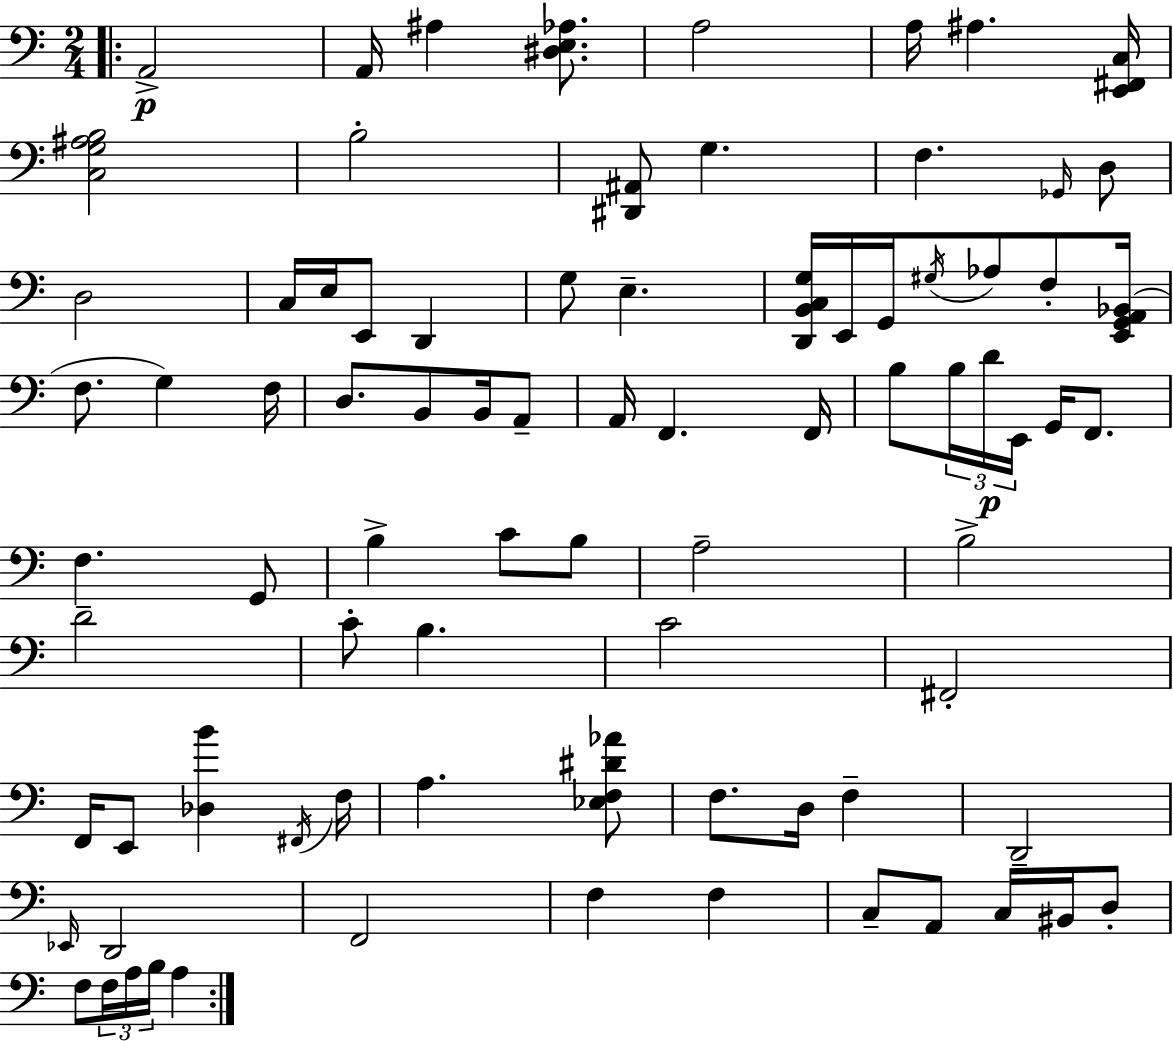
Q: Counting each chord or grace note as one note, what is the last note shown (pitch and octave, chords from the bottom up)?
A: A3